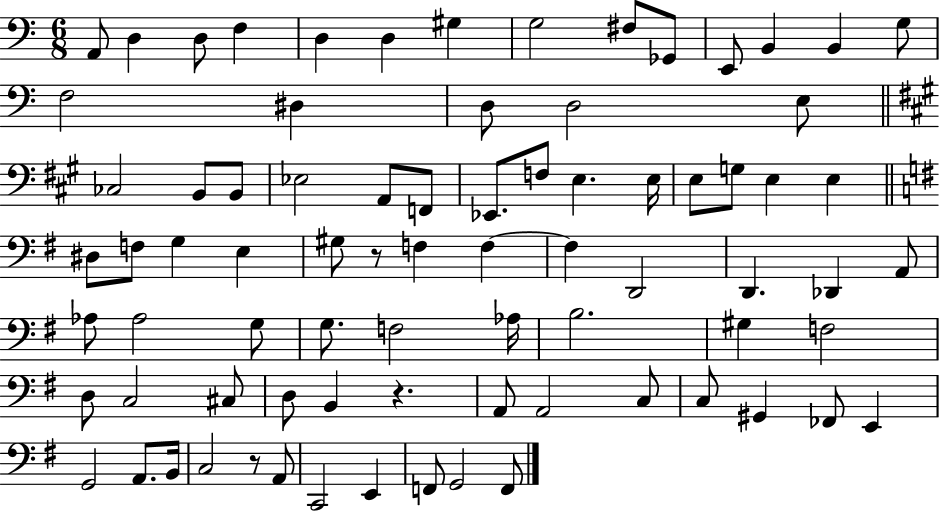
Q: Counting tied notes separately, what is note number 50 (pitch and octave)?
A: F3